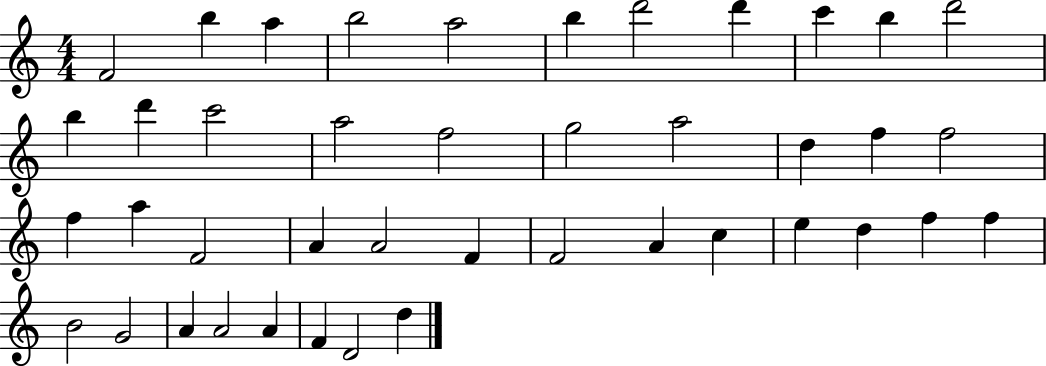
X:1
T:
M:4/4
L:1/8
K:C
F4 b2 a2 | b4 a4 | b2 d'4 d'2 | c'2 b2 d'4 |
b2 d'2 c'4 | a4 f4 | g4 a4 | d2 f2 f4 |
f2 a2 F4 | A2 A4 F2 | F4 A2 c2 | e2 d2 f2 f2 |
B4 G4 | A2 A4 A2 | F2 D4 d2 |]